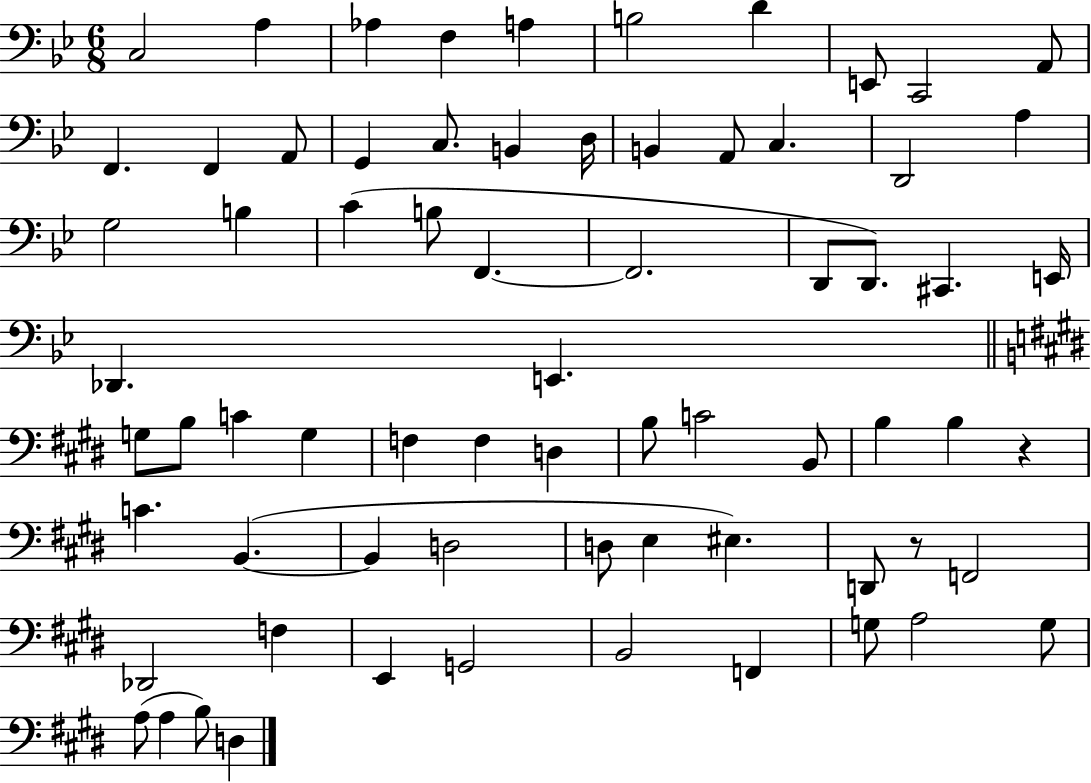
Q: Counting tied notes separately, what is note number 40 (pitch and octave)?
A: F3